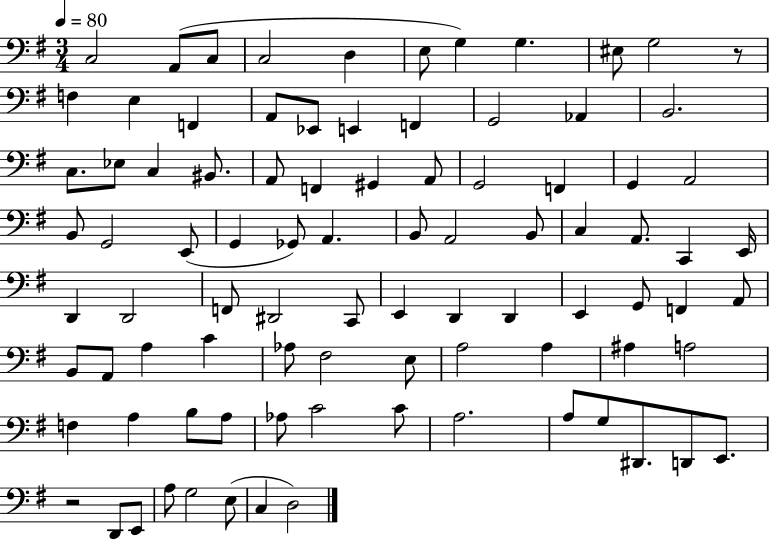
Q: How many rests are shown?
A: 2